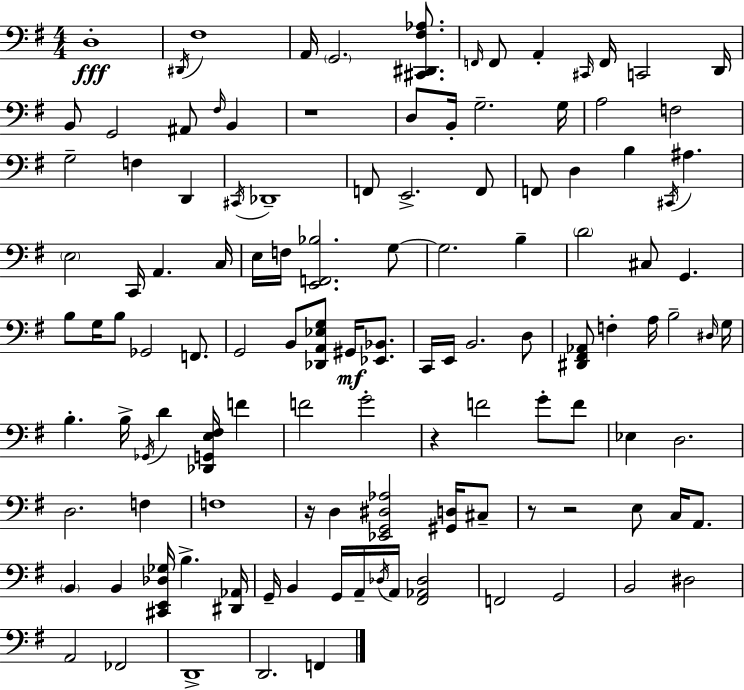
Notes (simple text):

D3/w {D#2/s} F#3/w A2/s G2/h. [C#2,D#2,F#3,Ab3]/e. {F2/s} F2/e A2/q {C#2/s} F2/s C2/h D2/s B2/e G2/h A#2/e {F#3/s} B2/q R/w D3/e B2/s G3/h. G3/s A3/h F3/h G3/h F3/q D2/q {C#2/s} Db2/w F2/e E2/h. F2/e F2/e D3/q B3/q {C#2/s} A#3/q. E3/h C2/s A2/q. C3/s E3/s F3/s [E2,F2,Bb3]/h. G3/e G3/h. B3/q D4/h C#3/e G2/q. B3/e G3/s B3/e Gb2/h F2/e. G2/h B2/e [Db2,A2,Eb3,G3]/e G#2/s [Eb2,Bb2]/e. C2/s E2/s B2/h. D3/e [D#2,F#2,Ab2]/e F3/q A3/s B3/h {D#3/s} G3/s B3/q. B3/s {Gb2/s} D4/q [Db2,G2,E3,F#3]/s F4/q F4/h G4/h R/q F4/h G4/e F4/e Eb3/q D3/h. D3/h. F3/q F3/w R/s D3/q [Eb2,G2,D#3,Ab3]/h [G#2,D3]/s C#3/e R/e R/h E3/e C3/s A2/e. B2/q B2/q [C#2,E2,Db3,Gb3]/s B3/q. [D#2,Ab2]/s G2/s B2/q G2/s A2/s {Db3/s} A2/s [F#2,Ab2,Db3]/h F2/h G2/h B2/h D#3/h A2/h Fb2/h D2/w D2/h. F2/q